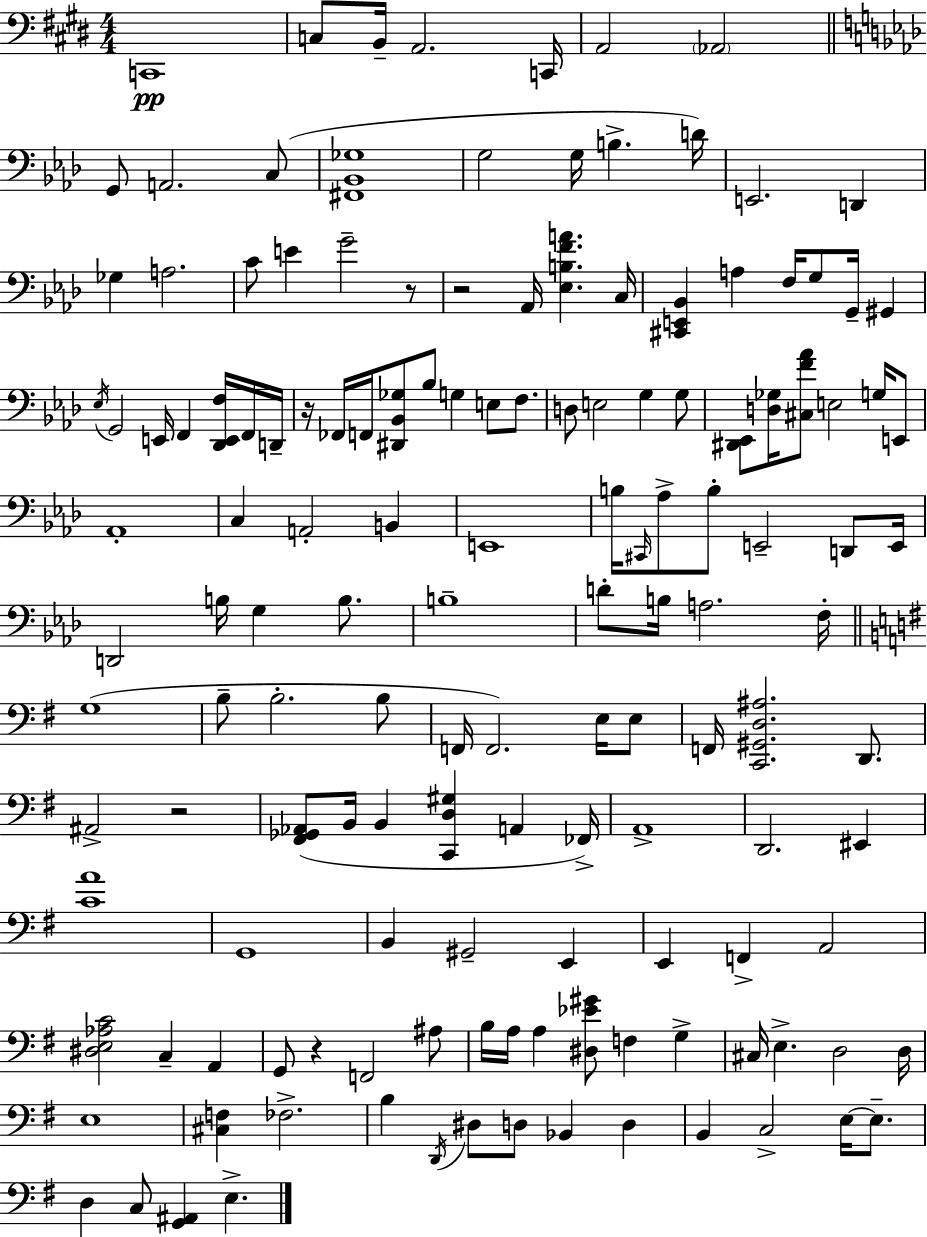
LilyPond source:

{
  \clef bass
  \numericTimeSignature
  \time 4/4
  \key e \major
  c,1\pp | c8 b,16-- a,2. c,16 | a,2 \parenthesize aes,2 | \bar "||" \break \key f \minor g,8 a,2. c8( | <fis, bes, ges>1 | g2 g16 b4.-> d'16) | e,2. d,4 | \break ges4 a2. | c'8 e'4 g'2-- r8 | r2 aes,16 <ees b f' a'>4. c16 | <cis, e, bes,>4 a4 f16 g8 g,16-- gis,4 | \break \acciaccatura { ees16 } g,2 e,16 f,4 <des, e, f>16 f,16 d,16-- | r16 fes,16 f,16 <dis, bes, ges>8 bes8 g4 e8 f8. | d8 e2 g4 g8 | <dis, ees,>8 <d ges>16 <cis f' aes'>8 e2 g16 e,8 | \break aes,1-. | c4 a,2-. b,4 | e,1 | b16 \grace { cis,16 } aes8-> b8-. e,2-- d,8 e,16 | \break d,2 b16 g4 b8. | b1-- | d'8-. b16 a2. f16-. | \bar "||" \break \key g \major g1( | b8-- b2.-. b8 | f,16 f,2.) e16 e8 | f,16 <c, gis, d ais>2. d,8. | \break ais,2-> r2 | <fis, ges, aes,>8( b,16 b,4 <c, d gis>4 a,4 fes,16->) | a,1-> | d,2. eis,4 | \break <c' a'>1 | g,1 | b,4 gis,2-- e,4 | e,4 f,4-> a,2 | \break <dis e aes c'>2 c4-- a,4 | g,8 r4 f,2 ais8 | b16 a16 a4 <dis ees' gis'>8 f4 g4-> | cis16 e4.-> d2 d16 | \break e1 | <cis f>4 fes2.-> | b4 \acciaccatura { d,16 } dis8 d8 bes,4 d4 | b,4 c2-> e16~ e8.-- | \break d4 c8 <g, ais,>4 e4.-> | \bar "|."
}